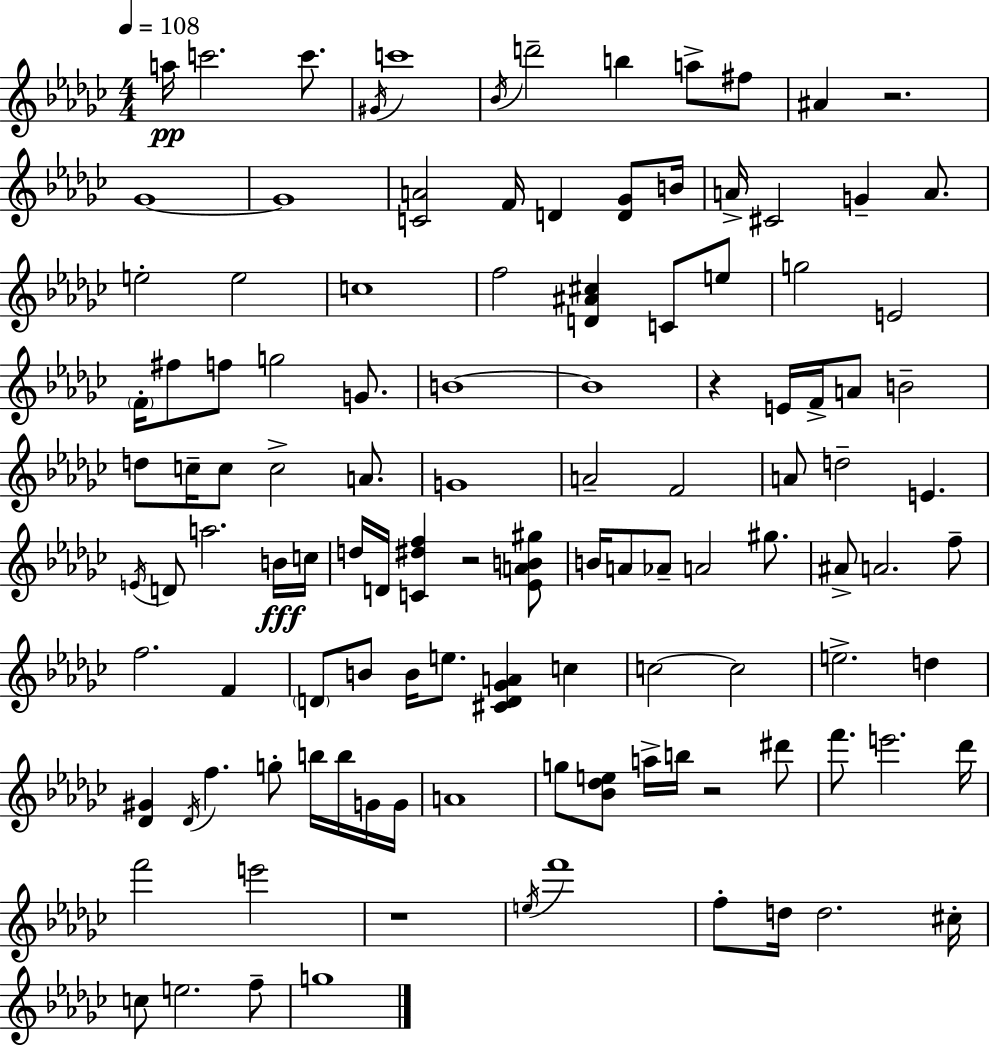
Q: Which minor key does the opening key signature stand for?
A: Eb minor